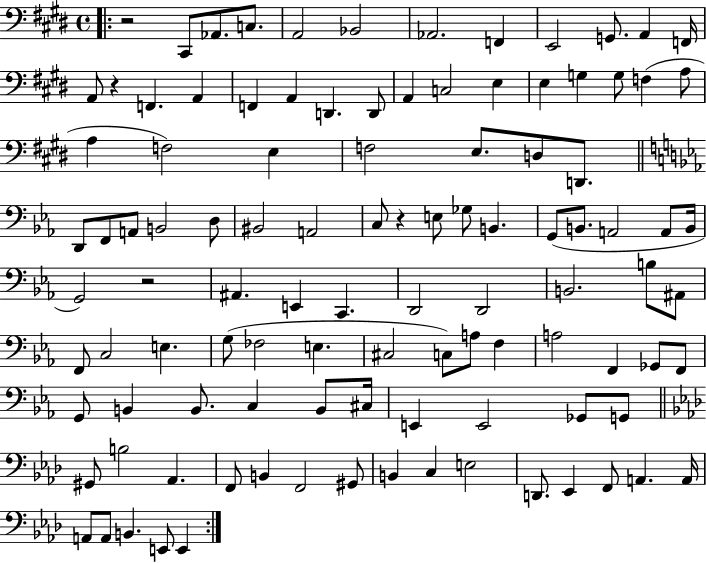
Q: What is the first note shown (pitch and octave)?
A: C#2